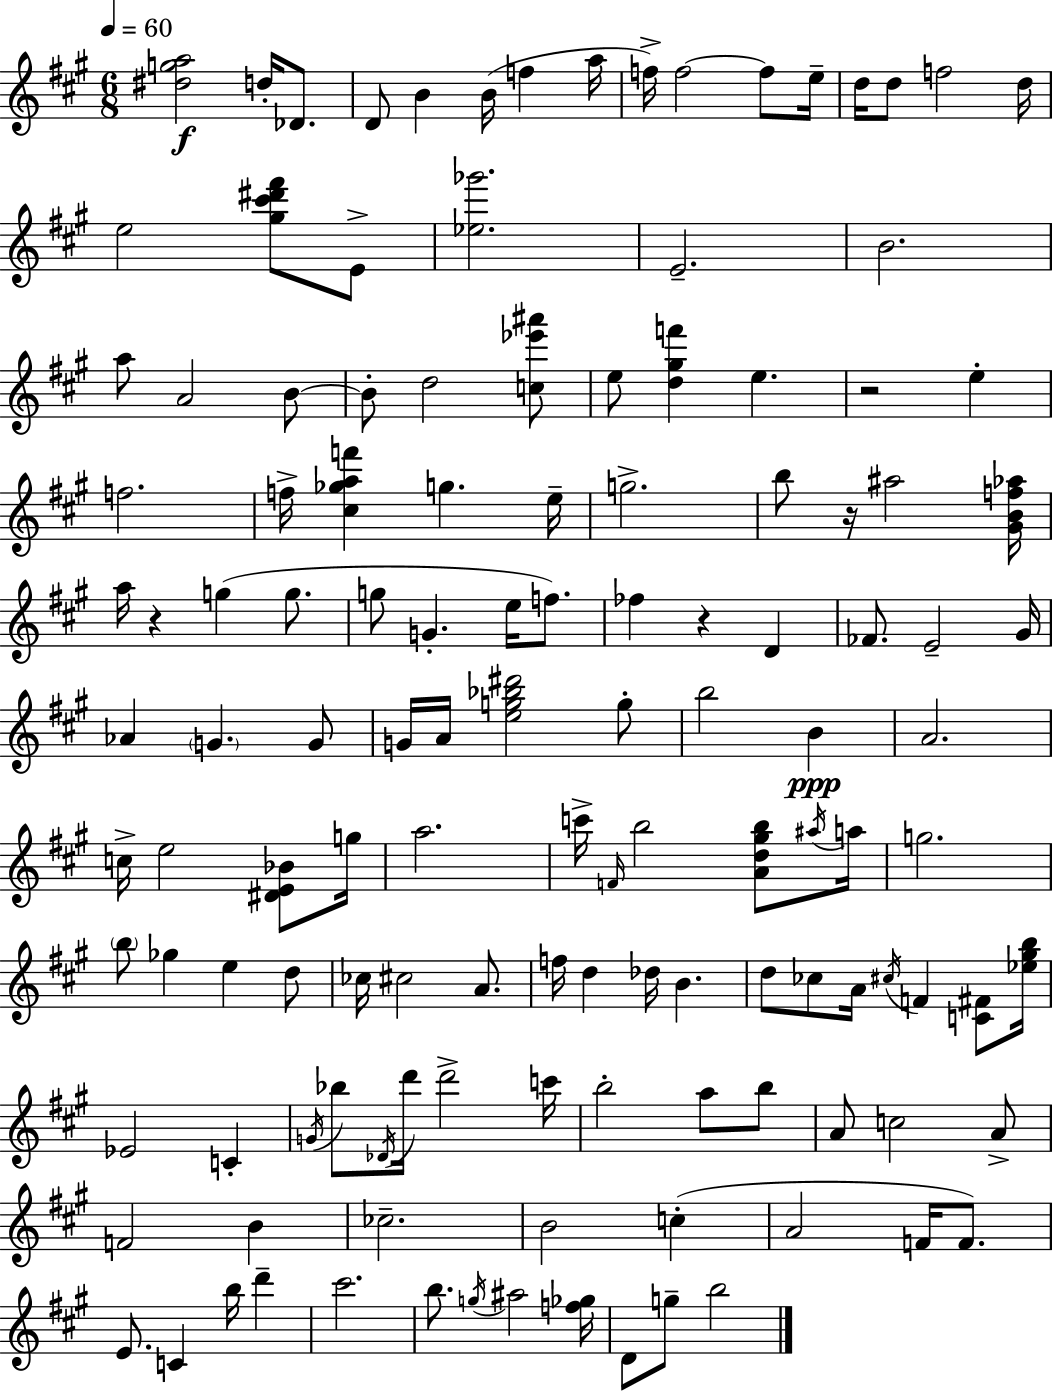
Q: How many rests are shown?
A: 4